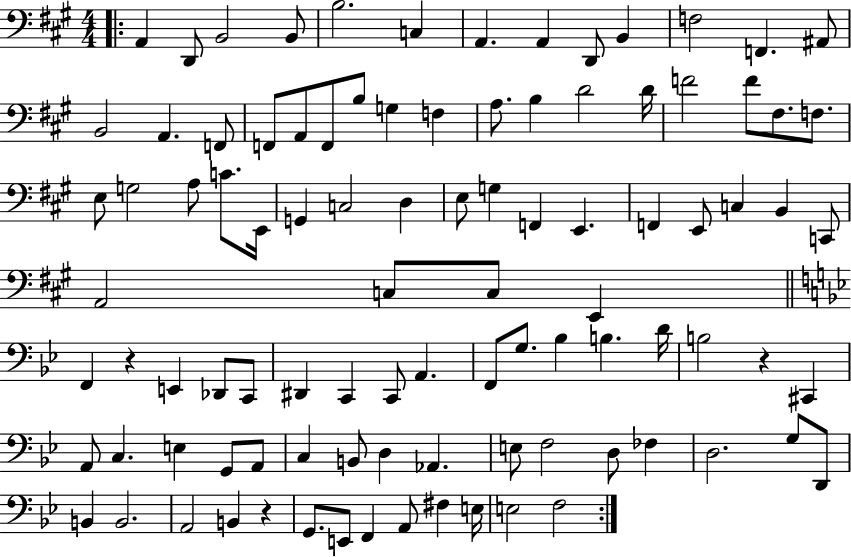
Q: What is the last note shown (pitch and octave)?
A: F3